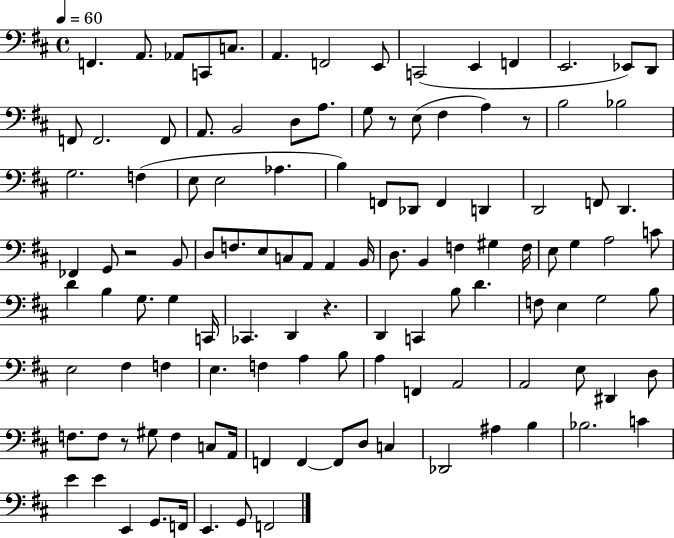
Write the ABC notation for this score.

X:1
T:
M:C
L:1/8
Q:1/4=60
K:D clef=bass
=F,,3 A,,3/2 _A,, =C,, =C,3/2 | A,,3 =F,,4 E,, | (=C,,4 E,,2 =F,,2 | E,,6 _E,,) D,, |
=F,, =F,,6 =F,, | A,,3/2 B,,4 D, A,3/2 | G, z (E, F,2 A,2) z | B,4 _B,4 |
G,6 (=F,2 | E, E,4 _A,3 | B,2) =F,, _D,, =F,,2 =D,,2 | D,,4 =F,, D,,3 |
_F,,2 G,, z4 B,, | D, =F,3/2 E, =C, A,, A,,2 B,,/2 | D,3/2 B,,2 =F,2 ^G,2 =F,/2 | E, G,2 A,4 =C |
D2 B,2 G,3/2 G,2 =C,,/2 | _C,,3 D,,2 z3 | D,,2 =C,,2 B, D3 | =F, E,2 G,4 B, |
E,4 F,2 =F,2 | E,3 =F,2 A,2 B, | A,2 =F,,2 A,,4 | A,,4 E, ^D,,2 =D, |
=F,3/2 =F, z ^G, =F,2 =C, A,,/2 | =F,,2 =F,,2- =F,, D, =C,2 | _D,,4 ^A,2 B,2 | _B,6 =C2 |
E2 E2 E,,2 G,,3/2 =F,,/2 | E,,3 G,, =F,,4 |]